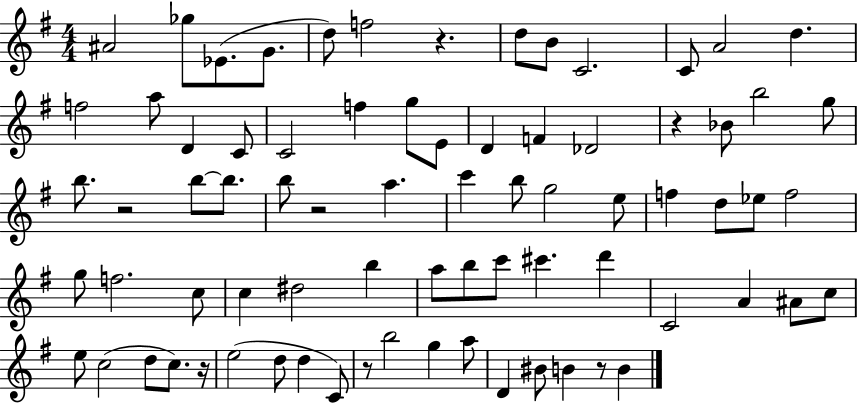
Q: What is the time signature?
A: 4/4